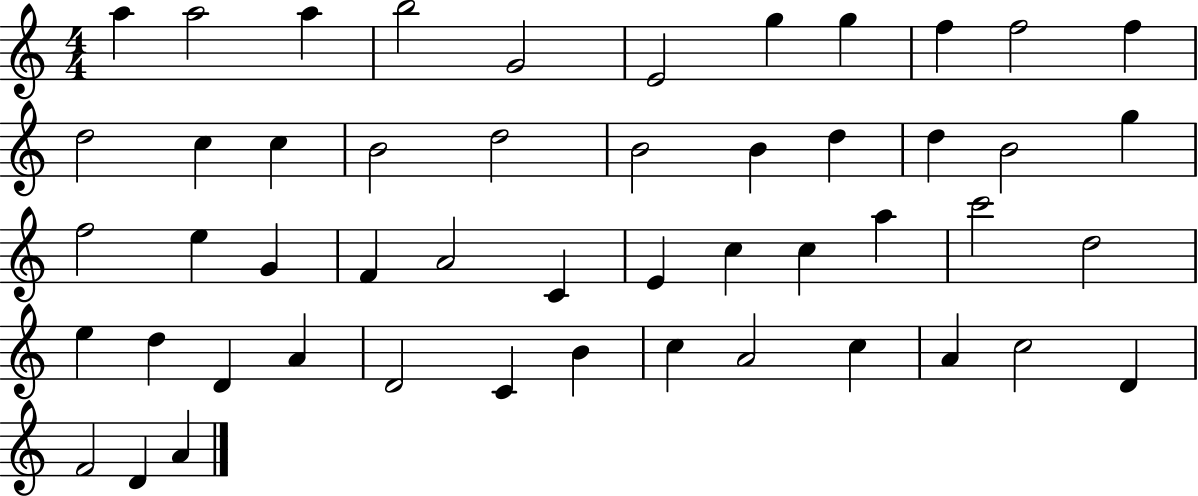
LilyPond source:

{
  \clef treble
  \numericTimeSignature
  \time 4/4
  \key c \major
  a''4 a''2 a''4 | b''2 g'2 | e'2 g''4 g''4 | f''4 f''2 f''4 | \break d''2 c''4 c''4 | b'2 d''2 | b'2 b'4 d''4 | d''4 b'2 g''4 | \break f''2 e''4 g'4 | f'4 a'2 c'4 | e'4 c''4 c''4 a''4 | c'''2 d''2 | \break e''4 d''4 d'4 a'4 | d'2 c'4 b'4 | c''4 a'2 c''4 | a'4 c''2 d'4 | \break f'2 d'4 a'4 | \bar "|."
}